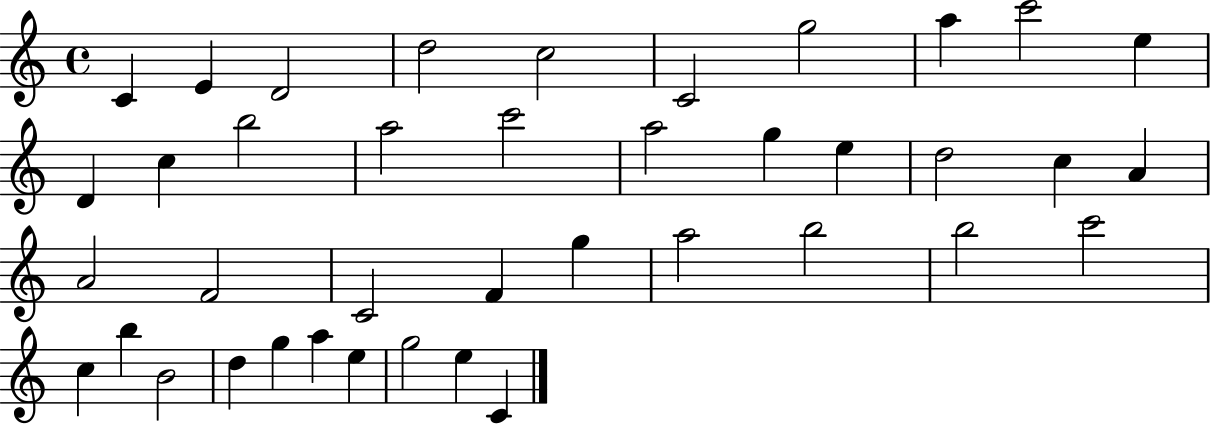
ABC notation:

X:1
T:
M:C
L:1/8
K:C
C2 E2 D4 | d4 c4 | C4 g4 | a2 c'4 e2 |
D2 c2 b4 | a4 c'4 | a4 g2 e2 | d4 c2 A2 |
A4 F4 | C4 F2 g2 | a4 b4 | b4 c'4 |
c2 b2 B4 | d2 g2 a2 e2 | g4 e2 C2 |]